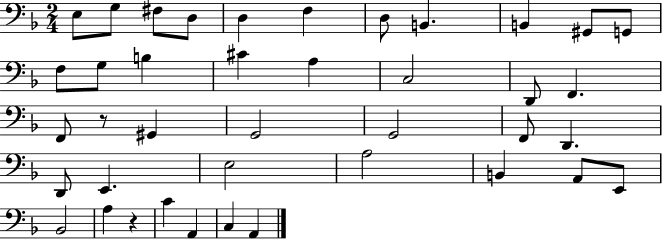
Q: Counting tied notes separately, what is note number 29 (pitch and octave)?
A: A3